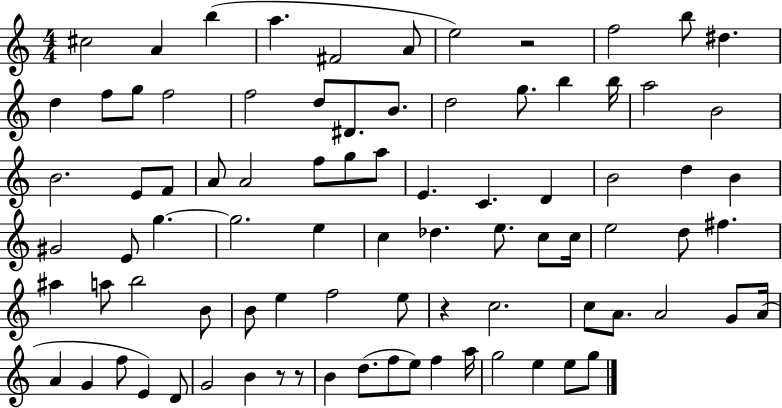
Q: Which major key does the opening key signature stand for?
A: C major